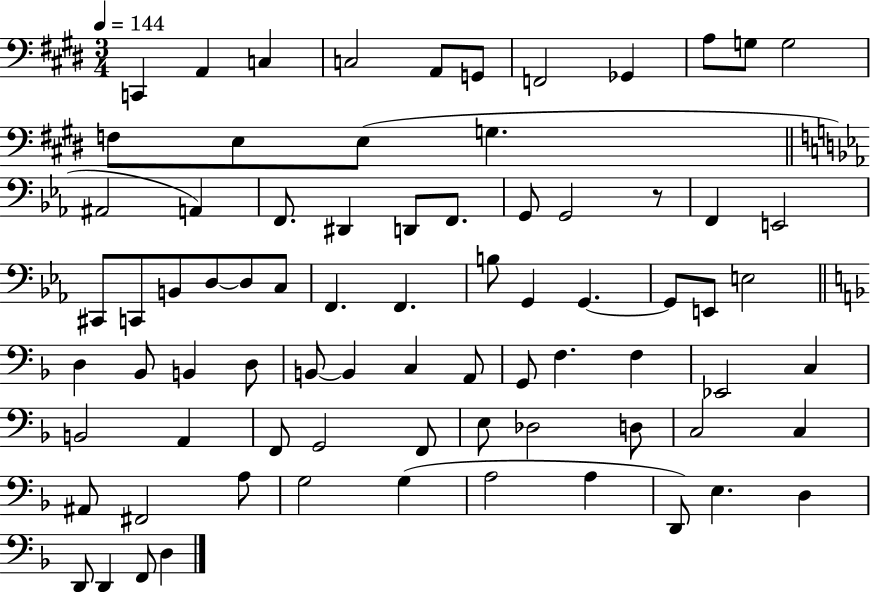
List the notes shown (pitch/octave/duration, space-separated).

C2/q A2/q C3/q C3/h A2/e G2/e F2/h Gb2/q A3/e G3/e G3/h F3/e E3/e E3/e G3/q. A#2/h A2/q F2/e. D#2/q D2/e F2/e. G2/e G2/h R/e F2/q E2/h C#2/e C2/e B2/e D3/e D3/e C3/e F2/q. F2/q. B3/e G2/q G2/q. G2/e E2/e E3/h D3/q Bb2/e B2/q D3/e B2/e B2/q C3/q A2/e G2/e F3/q. F3/q Eb2/h C3/q B2/h A2/q F2/e G2/h F2/e E3/e Db3/h D3/e C3/h C3/q A#2/e F#2/h A3/e G3/h G3/q A3/h A3/q D2/e E3/q. D3/q D2/e D2/q F2/e D3/q